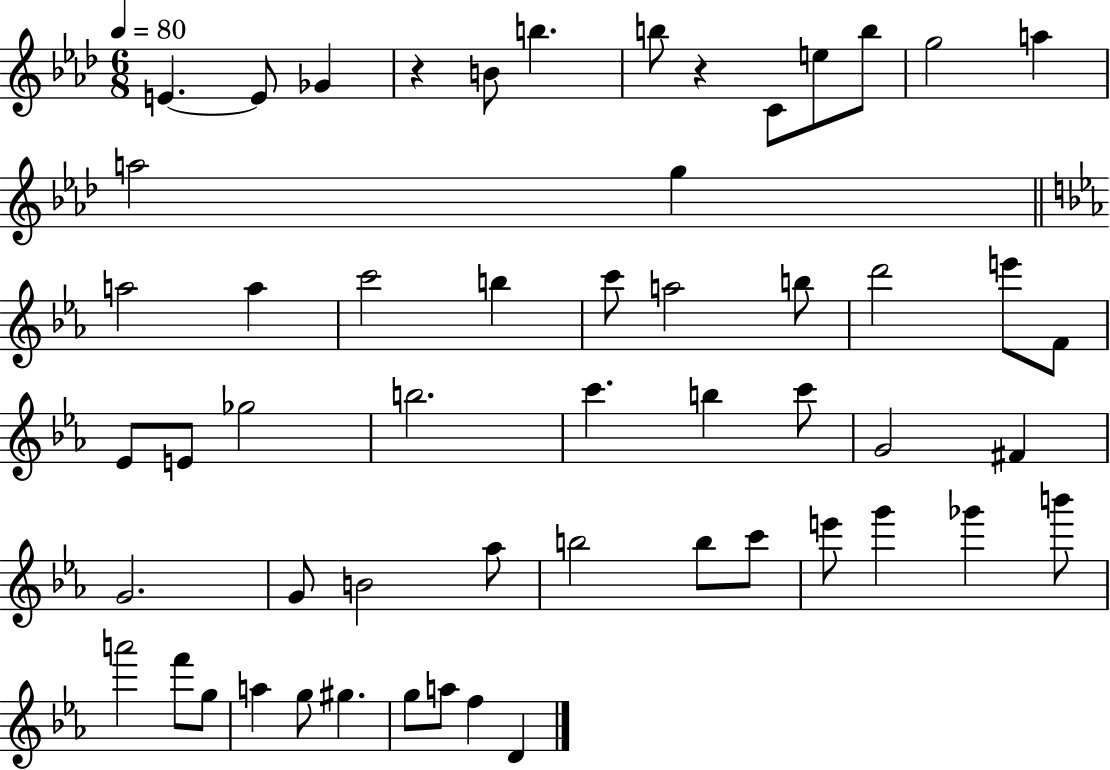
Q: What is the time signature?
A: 6/8